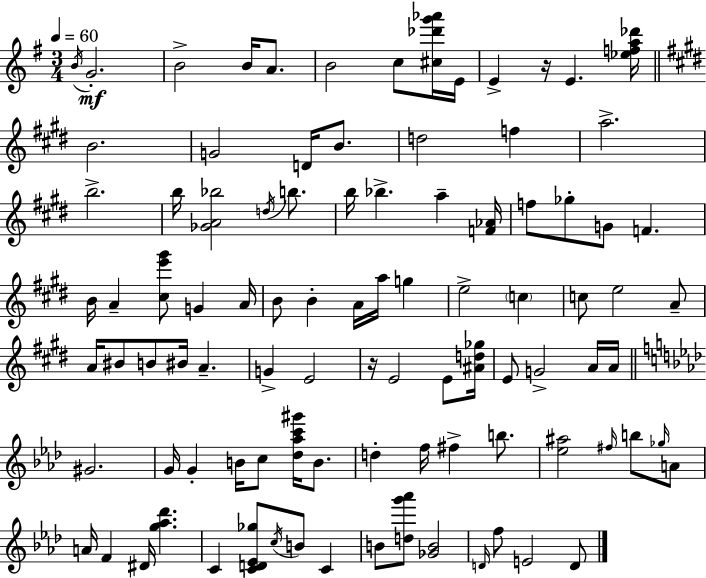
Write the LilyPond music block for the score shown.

{
  \clef treble
  \numericTimeSignature
  \time 3/4
  \key e \minor
  \tempo 4 = 60
  \acciaccatura { b'16 }\mf g'2.-. | b'2-> b'16 a'8. | b'2 c''8 <cis'' des''' g''' aes'''>16 e'16 | e'4-> r16 e'4. <ees'' f'' a'' des'''>16 | \break \bar "||" \break \key e \major b'2. | g'2 d'16 b'8. | d''2 f''4 | a''2.-> | \break b''2.-> | b''16 <ges' a' bes''>2 \acciaccatura { d''16 } b''8. | b''16 bes''4.-> a''4-- <f' aes'>16 | f''8 ges''8-. g'8 f'4. | \break b'16 a'4-- <cis'' e''' gis'''>8 g'4 a'16 | b'8 b'4-. a'16 a''16 g''4 | e''2-> \parenthesize c''4 | c''8 e''2 a'8-- | \break a'16 bis'8 b'8 bis'16 a'4.-- | g'4-> e'2 | r16 e'2 e'8 <ais' d'' ges''>16 | e'8 g'2-> a'16 a'16 | \break \bar "||" \break \key aes \major gis'2. | g'16 g'4-. b'16 c''8 <des'' aes'' c''' gis'''>16 b'8. | d''4-. f''16 fis''4-> b''8. | <ees'' ais''>2 \grace { fis''16 } b''8 \grace { ges''16 } a'8 | \break a'16 f'4 dis'16 <g'' aes'' des'''>4. | c'4 <c' d' ees' ges''>8 \acciaccatura { c''16 } b'8 c'4 | b'8 <d'' g''' aes'''>8 <ges' b'>2 | \grace { d'16 } f''8 e'2 d'8 | \break \bar "|."
}